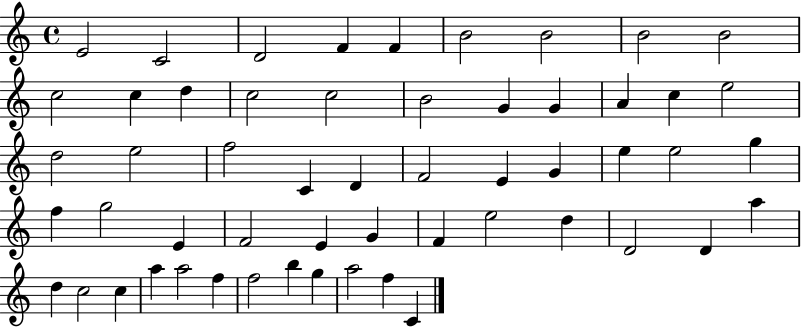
X:1
T:
M:C
L:1/8
K:C
E4 C4 | D4 F2 F2 | B4 B4 | B4 B4 |
c4 c2 d2 | c4 c4 | B4 G2 G2 | A2 c2 e4 |
d4 e4 | f4 C2 D2 | F4 E2 G2 | e2 e4 g2 |
f2 g4 E2 | F4 E2 G2 | F2 e4 d2 | D4 D2 a2 |
d2 c4 c2 | a2 a4 f2 | f4 b2 g2 | a4 f2 C2 |]